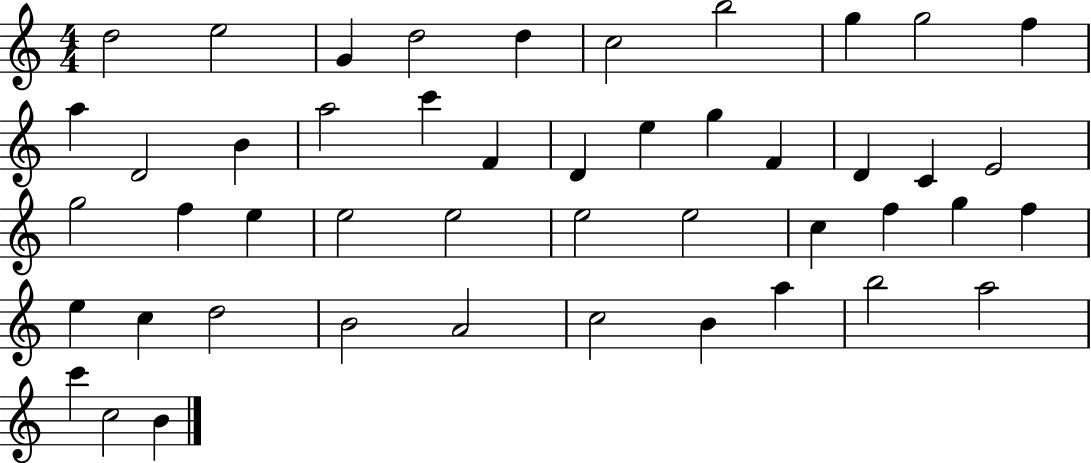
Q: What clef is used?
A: treble